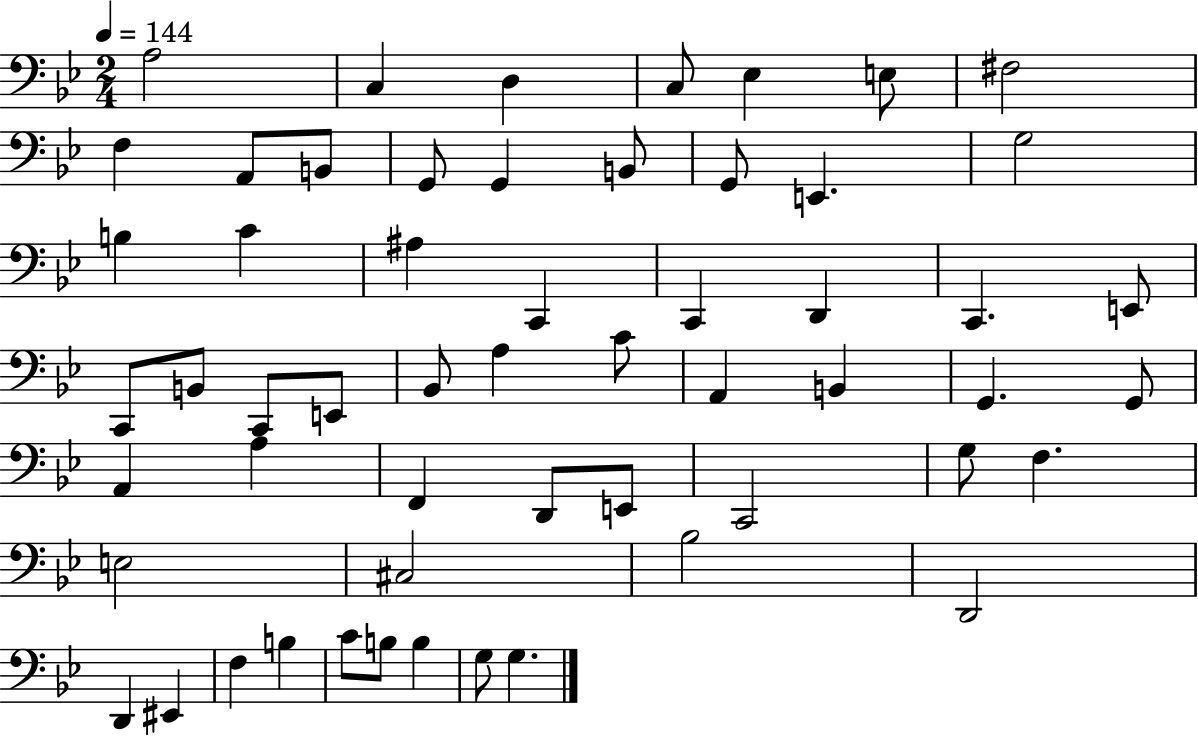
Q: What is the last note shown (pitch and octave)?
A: G3